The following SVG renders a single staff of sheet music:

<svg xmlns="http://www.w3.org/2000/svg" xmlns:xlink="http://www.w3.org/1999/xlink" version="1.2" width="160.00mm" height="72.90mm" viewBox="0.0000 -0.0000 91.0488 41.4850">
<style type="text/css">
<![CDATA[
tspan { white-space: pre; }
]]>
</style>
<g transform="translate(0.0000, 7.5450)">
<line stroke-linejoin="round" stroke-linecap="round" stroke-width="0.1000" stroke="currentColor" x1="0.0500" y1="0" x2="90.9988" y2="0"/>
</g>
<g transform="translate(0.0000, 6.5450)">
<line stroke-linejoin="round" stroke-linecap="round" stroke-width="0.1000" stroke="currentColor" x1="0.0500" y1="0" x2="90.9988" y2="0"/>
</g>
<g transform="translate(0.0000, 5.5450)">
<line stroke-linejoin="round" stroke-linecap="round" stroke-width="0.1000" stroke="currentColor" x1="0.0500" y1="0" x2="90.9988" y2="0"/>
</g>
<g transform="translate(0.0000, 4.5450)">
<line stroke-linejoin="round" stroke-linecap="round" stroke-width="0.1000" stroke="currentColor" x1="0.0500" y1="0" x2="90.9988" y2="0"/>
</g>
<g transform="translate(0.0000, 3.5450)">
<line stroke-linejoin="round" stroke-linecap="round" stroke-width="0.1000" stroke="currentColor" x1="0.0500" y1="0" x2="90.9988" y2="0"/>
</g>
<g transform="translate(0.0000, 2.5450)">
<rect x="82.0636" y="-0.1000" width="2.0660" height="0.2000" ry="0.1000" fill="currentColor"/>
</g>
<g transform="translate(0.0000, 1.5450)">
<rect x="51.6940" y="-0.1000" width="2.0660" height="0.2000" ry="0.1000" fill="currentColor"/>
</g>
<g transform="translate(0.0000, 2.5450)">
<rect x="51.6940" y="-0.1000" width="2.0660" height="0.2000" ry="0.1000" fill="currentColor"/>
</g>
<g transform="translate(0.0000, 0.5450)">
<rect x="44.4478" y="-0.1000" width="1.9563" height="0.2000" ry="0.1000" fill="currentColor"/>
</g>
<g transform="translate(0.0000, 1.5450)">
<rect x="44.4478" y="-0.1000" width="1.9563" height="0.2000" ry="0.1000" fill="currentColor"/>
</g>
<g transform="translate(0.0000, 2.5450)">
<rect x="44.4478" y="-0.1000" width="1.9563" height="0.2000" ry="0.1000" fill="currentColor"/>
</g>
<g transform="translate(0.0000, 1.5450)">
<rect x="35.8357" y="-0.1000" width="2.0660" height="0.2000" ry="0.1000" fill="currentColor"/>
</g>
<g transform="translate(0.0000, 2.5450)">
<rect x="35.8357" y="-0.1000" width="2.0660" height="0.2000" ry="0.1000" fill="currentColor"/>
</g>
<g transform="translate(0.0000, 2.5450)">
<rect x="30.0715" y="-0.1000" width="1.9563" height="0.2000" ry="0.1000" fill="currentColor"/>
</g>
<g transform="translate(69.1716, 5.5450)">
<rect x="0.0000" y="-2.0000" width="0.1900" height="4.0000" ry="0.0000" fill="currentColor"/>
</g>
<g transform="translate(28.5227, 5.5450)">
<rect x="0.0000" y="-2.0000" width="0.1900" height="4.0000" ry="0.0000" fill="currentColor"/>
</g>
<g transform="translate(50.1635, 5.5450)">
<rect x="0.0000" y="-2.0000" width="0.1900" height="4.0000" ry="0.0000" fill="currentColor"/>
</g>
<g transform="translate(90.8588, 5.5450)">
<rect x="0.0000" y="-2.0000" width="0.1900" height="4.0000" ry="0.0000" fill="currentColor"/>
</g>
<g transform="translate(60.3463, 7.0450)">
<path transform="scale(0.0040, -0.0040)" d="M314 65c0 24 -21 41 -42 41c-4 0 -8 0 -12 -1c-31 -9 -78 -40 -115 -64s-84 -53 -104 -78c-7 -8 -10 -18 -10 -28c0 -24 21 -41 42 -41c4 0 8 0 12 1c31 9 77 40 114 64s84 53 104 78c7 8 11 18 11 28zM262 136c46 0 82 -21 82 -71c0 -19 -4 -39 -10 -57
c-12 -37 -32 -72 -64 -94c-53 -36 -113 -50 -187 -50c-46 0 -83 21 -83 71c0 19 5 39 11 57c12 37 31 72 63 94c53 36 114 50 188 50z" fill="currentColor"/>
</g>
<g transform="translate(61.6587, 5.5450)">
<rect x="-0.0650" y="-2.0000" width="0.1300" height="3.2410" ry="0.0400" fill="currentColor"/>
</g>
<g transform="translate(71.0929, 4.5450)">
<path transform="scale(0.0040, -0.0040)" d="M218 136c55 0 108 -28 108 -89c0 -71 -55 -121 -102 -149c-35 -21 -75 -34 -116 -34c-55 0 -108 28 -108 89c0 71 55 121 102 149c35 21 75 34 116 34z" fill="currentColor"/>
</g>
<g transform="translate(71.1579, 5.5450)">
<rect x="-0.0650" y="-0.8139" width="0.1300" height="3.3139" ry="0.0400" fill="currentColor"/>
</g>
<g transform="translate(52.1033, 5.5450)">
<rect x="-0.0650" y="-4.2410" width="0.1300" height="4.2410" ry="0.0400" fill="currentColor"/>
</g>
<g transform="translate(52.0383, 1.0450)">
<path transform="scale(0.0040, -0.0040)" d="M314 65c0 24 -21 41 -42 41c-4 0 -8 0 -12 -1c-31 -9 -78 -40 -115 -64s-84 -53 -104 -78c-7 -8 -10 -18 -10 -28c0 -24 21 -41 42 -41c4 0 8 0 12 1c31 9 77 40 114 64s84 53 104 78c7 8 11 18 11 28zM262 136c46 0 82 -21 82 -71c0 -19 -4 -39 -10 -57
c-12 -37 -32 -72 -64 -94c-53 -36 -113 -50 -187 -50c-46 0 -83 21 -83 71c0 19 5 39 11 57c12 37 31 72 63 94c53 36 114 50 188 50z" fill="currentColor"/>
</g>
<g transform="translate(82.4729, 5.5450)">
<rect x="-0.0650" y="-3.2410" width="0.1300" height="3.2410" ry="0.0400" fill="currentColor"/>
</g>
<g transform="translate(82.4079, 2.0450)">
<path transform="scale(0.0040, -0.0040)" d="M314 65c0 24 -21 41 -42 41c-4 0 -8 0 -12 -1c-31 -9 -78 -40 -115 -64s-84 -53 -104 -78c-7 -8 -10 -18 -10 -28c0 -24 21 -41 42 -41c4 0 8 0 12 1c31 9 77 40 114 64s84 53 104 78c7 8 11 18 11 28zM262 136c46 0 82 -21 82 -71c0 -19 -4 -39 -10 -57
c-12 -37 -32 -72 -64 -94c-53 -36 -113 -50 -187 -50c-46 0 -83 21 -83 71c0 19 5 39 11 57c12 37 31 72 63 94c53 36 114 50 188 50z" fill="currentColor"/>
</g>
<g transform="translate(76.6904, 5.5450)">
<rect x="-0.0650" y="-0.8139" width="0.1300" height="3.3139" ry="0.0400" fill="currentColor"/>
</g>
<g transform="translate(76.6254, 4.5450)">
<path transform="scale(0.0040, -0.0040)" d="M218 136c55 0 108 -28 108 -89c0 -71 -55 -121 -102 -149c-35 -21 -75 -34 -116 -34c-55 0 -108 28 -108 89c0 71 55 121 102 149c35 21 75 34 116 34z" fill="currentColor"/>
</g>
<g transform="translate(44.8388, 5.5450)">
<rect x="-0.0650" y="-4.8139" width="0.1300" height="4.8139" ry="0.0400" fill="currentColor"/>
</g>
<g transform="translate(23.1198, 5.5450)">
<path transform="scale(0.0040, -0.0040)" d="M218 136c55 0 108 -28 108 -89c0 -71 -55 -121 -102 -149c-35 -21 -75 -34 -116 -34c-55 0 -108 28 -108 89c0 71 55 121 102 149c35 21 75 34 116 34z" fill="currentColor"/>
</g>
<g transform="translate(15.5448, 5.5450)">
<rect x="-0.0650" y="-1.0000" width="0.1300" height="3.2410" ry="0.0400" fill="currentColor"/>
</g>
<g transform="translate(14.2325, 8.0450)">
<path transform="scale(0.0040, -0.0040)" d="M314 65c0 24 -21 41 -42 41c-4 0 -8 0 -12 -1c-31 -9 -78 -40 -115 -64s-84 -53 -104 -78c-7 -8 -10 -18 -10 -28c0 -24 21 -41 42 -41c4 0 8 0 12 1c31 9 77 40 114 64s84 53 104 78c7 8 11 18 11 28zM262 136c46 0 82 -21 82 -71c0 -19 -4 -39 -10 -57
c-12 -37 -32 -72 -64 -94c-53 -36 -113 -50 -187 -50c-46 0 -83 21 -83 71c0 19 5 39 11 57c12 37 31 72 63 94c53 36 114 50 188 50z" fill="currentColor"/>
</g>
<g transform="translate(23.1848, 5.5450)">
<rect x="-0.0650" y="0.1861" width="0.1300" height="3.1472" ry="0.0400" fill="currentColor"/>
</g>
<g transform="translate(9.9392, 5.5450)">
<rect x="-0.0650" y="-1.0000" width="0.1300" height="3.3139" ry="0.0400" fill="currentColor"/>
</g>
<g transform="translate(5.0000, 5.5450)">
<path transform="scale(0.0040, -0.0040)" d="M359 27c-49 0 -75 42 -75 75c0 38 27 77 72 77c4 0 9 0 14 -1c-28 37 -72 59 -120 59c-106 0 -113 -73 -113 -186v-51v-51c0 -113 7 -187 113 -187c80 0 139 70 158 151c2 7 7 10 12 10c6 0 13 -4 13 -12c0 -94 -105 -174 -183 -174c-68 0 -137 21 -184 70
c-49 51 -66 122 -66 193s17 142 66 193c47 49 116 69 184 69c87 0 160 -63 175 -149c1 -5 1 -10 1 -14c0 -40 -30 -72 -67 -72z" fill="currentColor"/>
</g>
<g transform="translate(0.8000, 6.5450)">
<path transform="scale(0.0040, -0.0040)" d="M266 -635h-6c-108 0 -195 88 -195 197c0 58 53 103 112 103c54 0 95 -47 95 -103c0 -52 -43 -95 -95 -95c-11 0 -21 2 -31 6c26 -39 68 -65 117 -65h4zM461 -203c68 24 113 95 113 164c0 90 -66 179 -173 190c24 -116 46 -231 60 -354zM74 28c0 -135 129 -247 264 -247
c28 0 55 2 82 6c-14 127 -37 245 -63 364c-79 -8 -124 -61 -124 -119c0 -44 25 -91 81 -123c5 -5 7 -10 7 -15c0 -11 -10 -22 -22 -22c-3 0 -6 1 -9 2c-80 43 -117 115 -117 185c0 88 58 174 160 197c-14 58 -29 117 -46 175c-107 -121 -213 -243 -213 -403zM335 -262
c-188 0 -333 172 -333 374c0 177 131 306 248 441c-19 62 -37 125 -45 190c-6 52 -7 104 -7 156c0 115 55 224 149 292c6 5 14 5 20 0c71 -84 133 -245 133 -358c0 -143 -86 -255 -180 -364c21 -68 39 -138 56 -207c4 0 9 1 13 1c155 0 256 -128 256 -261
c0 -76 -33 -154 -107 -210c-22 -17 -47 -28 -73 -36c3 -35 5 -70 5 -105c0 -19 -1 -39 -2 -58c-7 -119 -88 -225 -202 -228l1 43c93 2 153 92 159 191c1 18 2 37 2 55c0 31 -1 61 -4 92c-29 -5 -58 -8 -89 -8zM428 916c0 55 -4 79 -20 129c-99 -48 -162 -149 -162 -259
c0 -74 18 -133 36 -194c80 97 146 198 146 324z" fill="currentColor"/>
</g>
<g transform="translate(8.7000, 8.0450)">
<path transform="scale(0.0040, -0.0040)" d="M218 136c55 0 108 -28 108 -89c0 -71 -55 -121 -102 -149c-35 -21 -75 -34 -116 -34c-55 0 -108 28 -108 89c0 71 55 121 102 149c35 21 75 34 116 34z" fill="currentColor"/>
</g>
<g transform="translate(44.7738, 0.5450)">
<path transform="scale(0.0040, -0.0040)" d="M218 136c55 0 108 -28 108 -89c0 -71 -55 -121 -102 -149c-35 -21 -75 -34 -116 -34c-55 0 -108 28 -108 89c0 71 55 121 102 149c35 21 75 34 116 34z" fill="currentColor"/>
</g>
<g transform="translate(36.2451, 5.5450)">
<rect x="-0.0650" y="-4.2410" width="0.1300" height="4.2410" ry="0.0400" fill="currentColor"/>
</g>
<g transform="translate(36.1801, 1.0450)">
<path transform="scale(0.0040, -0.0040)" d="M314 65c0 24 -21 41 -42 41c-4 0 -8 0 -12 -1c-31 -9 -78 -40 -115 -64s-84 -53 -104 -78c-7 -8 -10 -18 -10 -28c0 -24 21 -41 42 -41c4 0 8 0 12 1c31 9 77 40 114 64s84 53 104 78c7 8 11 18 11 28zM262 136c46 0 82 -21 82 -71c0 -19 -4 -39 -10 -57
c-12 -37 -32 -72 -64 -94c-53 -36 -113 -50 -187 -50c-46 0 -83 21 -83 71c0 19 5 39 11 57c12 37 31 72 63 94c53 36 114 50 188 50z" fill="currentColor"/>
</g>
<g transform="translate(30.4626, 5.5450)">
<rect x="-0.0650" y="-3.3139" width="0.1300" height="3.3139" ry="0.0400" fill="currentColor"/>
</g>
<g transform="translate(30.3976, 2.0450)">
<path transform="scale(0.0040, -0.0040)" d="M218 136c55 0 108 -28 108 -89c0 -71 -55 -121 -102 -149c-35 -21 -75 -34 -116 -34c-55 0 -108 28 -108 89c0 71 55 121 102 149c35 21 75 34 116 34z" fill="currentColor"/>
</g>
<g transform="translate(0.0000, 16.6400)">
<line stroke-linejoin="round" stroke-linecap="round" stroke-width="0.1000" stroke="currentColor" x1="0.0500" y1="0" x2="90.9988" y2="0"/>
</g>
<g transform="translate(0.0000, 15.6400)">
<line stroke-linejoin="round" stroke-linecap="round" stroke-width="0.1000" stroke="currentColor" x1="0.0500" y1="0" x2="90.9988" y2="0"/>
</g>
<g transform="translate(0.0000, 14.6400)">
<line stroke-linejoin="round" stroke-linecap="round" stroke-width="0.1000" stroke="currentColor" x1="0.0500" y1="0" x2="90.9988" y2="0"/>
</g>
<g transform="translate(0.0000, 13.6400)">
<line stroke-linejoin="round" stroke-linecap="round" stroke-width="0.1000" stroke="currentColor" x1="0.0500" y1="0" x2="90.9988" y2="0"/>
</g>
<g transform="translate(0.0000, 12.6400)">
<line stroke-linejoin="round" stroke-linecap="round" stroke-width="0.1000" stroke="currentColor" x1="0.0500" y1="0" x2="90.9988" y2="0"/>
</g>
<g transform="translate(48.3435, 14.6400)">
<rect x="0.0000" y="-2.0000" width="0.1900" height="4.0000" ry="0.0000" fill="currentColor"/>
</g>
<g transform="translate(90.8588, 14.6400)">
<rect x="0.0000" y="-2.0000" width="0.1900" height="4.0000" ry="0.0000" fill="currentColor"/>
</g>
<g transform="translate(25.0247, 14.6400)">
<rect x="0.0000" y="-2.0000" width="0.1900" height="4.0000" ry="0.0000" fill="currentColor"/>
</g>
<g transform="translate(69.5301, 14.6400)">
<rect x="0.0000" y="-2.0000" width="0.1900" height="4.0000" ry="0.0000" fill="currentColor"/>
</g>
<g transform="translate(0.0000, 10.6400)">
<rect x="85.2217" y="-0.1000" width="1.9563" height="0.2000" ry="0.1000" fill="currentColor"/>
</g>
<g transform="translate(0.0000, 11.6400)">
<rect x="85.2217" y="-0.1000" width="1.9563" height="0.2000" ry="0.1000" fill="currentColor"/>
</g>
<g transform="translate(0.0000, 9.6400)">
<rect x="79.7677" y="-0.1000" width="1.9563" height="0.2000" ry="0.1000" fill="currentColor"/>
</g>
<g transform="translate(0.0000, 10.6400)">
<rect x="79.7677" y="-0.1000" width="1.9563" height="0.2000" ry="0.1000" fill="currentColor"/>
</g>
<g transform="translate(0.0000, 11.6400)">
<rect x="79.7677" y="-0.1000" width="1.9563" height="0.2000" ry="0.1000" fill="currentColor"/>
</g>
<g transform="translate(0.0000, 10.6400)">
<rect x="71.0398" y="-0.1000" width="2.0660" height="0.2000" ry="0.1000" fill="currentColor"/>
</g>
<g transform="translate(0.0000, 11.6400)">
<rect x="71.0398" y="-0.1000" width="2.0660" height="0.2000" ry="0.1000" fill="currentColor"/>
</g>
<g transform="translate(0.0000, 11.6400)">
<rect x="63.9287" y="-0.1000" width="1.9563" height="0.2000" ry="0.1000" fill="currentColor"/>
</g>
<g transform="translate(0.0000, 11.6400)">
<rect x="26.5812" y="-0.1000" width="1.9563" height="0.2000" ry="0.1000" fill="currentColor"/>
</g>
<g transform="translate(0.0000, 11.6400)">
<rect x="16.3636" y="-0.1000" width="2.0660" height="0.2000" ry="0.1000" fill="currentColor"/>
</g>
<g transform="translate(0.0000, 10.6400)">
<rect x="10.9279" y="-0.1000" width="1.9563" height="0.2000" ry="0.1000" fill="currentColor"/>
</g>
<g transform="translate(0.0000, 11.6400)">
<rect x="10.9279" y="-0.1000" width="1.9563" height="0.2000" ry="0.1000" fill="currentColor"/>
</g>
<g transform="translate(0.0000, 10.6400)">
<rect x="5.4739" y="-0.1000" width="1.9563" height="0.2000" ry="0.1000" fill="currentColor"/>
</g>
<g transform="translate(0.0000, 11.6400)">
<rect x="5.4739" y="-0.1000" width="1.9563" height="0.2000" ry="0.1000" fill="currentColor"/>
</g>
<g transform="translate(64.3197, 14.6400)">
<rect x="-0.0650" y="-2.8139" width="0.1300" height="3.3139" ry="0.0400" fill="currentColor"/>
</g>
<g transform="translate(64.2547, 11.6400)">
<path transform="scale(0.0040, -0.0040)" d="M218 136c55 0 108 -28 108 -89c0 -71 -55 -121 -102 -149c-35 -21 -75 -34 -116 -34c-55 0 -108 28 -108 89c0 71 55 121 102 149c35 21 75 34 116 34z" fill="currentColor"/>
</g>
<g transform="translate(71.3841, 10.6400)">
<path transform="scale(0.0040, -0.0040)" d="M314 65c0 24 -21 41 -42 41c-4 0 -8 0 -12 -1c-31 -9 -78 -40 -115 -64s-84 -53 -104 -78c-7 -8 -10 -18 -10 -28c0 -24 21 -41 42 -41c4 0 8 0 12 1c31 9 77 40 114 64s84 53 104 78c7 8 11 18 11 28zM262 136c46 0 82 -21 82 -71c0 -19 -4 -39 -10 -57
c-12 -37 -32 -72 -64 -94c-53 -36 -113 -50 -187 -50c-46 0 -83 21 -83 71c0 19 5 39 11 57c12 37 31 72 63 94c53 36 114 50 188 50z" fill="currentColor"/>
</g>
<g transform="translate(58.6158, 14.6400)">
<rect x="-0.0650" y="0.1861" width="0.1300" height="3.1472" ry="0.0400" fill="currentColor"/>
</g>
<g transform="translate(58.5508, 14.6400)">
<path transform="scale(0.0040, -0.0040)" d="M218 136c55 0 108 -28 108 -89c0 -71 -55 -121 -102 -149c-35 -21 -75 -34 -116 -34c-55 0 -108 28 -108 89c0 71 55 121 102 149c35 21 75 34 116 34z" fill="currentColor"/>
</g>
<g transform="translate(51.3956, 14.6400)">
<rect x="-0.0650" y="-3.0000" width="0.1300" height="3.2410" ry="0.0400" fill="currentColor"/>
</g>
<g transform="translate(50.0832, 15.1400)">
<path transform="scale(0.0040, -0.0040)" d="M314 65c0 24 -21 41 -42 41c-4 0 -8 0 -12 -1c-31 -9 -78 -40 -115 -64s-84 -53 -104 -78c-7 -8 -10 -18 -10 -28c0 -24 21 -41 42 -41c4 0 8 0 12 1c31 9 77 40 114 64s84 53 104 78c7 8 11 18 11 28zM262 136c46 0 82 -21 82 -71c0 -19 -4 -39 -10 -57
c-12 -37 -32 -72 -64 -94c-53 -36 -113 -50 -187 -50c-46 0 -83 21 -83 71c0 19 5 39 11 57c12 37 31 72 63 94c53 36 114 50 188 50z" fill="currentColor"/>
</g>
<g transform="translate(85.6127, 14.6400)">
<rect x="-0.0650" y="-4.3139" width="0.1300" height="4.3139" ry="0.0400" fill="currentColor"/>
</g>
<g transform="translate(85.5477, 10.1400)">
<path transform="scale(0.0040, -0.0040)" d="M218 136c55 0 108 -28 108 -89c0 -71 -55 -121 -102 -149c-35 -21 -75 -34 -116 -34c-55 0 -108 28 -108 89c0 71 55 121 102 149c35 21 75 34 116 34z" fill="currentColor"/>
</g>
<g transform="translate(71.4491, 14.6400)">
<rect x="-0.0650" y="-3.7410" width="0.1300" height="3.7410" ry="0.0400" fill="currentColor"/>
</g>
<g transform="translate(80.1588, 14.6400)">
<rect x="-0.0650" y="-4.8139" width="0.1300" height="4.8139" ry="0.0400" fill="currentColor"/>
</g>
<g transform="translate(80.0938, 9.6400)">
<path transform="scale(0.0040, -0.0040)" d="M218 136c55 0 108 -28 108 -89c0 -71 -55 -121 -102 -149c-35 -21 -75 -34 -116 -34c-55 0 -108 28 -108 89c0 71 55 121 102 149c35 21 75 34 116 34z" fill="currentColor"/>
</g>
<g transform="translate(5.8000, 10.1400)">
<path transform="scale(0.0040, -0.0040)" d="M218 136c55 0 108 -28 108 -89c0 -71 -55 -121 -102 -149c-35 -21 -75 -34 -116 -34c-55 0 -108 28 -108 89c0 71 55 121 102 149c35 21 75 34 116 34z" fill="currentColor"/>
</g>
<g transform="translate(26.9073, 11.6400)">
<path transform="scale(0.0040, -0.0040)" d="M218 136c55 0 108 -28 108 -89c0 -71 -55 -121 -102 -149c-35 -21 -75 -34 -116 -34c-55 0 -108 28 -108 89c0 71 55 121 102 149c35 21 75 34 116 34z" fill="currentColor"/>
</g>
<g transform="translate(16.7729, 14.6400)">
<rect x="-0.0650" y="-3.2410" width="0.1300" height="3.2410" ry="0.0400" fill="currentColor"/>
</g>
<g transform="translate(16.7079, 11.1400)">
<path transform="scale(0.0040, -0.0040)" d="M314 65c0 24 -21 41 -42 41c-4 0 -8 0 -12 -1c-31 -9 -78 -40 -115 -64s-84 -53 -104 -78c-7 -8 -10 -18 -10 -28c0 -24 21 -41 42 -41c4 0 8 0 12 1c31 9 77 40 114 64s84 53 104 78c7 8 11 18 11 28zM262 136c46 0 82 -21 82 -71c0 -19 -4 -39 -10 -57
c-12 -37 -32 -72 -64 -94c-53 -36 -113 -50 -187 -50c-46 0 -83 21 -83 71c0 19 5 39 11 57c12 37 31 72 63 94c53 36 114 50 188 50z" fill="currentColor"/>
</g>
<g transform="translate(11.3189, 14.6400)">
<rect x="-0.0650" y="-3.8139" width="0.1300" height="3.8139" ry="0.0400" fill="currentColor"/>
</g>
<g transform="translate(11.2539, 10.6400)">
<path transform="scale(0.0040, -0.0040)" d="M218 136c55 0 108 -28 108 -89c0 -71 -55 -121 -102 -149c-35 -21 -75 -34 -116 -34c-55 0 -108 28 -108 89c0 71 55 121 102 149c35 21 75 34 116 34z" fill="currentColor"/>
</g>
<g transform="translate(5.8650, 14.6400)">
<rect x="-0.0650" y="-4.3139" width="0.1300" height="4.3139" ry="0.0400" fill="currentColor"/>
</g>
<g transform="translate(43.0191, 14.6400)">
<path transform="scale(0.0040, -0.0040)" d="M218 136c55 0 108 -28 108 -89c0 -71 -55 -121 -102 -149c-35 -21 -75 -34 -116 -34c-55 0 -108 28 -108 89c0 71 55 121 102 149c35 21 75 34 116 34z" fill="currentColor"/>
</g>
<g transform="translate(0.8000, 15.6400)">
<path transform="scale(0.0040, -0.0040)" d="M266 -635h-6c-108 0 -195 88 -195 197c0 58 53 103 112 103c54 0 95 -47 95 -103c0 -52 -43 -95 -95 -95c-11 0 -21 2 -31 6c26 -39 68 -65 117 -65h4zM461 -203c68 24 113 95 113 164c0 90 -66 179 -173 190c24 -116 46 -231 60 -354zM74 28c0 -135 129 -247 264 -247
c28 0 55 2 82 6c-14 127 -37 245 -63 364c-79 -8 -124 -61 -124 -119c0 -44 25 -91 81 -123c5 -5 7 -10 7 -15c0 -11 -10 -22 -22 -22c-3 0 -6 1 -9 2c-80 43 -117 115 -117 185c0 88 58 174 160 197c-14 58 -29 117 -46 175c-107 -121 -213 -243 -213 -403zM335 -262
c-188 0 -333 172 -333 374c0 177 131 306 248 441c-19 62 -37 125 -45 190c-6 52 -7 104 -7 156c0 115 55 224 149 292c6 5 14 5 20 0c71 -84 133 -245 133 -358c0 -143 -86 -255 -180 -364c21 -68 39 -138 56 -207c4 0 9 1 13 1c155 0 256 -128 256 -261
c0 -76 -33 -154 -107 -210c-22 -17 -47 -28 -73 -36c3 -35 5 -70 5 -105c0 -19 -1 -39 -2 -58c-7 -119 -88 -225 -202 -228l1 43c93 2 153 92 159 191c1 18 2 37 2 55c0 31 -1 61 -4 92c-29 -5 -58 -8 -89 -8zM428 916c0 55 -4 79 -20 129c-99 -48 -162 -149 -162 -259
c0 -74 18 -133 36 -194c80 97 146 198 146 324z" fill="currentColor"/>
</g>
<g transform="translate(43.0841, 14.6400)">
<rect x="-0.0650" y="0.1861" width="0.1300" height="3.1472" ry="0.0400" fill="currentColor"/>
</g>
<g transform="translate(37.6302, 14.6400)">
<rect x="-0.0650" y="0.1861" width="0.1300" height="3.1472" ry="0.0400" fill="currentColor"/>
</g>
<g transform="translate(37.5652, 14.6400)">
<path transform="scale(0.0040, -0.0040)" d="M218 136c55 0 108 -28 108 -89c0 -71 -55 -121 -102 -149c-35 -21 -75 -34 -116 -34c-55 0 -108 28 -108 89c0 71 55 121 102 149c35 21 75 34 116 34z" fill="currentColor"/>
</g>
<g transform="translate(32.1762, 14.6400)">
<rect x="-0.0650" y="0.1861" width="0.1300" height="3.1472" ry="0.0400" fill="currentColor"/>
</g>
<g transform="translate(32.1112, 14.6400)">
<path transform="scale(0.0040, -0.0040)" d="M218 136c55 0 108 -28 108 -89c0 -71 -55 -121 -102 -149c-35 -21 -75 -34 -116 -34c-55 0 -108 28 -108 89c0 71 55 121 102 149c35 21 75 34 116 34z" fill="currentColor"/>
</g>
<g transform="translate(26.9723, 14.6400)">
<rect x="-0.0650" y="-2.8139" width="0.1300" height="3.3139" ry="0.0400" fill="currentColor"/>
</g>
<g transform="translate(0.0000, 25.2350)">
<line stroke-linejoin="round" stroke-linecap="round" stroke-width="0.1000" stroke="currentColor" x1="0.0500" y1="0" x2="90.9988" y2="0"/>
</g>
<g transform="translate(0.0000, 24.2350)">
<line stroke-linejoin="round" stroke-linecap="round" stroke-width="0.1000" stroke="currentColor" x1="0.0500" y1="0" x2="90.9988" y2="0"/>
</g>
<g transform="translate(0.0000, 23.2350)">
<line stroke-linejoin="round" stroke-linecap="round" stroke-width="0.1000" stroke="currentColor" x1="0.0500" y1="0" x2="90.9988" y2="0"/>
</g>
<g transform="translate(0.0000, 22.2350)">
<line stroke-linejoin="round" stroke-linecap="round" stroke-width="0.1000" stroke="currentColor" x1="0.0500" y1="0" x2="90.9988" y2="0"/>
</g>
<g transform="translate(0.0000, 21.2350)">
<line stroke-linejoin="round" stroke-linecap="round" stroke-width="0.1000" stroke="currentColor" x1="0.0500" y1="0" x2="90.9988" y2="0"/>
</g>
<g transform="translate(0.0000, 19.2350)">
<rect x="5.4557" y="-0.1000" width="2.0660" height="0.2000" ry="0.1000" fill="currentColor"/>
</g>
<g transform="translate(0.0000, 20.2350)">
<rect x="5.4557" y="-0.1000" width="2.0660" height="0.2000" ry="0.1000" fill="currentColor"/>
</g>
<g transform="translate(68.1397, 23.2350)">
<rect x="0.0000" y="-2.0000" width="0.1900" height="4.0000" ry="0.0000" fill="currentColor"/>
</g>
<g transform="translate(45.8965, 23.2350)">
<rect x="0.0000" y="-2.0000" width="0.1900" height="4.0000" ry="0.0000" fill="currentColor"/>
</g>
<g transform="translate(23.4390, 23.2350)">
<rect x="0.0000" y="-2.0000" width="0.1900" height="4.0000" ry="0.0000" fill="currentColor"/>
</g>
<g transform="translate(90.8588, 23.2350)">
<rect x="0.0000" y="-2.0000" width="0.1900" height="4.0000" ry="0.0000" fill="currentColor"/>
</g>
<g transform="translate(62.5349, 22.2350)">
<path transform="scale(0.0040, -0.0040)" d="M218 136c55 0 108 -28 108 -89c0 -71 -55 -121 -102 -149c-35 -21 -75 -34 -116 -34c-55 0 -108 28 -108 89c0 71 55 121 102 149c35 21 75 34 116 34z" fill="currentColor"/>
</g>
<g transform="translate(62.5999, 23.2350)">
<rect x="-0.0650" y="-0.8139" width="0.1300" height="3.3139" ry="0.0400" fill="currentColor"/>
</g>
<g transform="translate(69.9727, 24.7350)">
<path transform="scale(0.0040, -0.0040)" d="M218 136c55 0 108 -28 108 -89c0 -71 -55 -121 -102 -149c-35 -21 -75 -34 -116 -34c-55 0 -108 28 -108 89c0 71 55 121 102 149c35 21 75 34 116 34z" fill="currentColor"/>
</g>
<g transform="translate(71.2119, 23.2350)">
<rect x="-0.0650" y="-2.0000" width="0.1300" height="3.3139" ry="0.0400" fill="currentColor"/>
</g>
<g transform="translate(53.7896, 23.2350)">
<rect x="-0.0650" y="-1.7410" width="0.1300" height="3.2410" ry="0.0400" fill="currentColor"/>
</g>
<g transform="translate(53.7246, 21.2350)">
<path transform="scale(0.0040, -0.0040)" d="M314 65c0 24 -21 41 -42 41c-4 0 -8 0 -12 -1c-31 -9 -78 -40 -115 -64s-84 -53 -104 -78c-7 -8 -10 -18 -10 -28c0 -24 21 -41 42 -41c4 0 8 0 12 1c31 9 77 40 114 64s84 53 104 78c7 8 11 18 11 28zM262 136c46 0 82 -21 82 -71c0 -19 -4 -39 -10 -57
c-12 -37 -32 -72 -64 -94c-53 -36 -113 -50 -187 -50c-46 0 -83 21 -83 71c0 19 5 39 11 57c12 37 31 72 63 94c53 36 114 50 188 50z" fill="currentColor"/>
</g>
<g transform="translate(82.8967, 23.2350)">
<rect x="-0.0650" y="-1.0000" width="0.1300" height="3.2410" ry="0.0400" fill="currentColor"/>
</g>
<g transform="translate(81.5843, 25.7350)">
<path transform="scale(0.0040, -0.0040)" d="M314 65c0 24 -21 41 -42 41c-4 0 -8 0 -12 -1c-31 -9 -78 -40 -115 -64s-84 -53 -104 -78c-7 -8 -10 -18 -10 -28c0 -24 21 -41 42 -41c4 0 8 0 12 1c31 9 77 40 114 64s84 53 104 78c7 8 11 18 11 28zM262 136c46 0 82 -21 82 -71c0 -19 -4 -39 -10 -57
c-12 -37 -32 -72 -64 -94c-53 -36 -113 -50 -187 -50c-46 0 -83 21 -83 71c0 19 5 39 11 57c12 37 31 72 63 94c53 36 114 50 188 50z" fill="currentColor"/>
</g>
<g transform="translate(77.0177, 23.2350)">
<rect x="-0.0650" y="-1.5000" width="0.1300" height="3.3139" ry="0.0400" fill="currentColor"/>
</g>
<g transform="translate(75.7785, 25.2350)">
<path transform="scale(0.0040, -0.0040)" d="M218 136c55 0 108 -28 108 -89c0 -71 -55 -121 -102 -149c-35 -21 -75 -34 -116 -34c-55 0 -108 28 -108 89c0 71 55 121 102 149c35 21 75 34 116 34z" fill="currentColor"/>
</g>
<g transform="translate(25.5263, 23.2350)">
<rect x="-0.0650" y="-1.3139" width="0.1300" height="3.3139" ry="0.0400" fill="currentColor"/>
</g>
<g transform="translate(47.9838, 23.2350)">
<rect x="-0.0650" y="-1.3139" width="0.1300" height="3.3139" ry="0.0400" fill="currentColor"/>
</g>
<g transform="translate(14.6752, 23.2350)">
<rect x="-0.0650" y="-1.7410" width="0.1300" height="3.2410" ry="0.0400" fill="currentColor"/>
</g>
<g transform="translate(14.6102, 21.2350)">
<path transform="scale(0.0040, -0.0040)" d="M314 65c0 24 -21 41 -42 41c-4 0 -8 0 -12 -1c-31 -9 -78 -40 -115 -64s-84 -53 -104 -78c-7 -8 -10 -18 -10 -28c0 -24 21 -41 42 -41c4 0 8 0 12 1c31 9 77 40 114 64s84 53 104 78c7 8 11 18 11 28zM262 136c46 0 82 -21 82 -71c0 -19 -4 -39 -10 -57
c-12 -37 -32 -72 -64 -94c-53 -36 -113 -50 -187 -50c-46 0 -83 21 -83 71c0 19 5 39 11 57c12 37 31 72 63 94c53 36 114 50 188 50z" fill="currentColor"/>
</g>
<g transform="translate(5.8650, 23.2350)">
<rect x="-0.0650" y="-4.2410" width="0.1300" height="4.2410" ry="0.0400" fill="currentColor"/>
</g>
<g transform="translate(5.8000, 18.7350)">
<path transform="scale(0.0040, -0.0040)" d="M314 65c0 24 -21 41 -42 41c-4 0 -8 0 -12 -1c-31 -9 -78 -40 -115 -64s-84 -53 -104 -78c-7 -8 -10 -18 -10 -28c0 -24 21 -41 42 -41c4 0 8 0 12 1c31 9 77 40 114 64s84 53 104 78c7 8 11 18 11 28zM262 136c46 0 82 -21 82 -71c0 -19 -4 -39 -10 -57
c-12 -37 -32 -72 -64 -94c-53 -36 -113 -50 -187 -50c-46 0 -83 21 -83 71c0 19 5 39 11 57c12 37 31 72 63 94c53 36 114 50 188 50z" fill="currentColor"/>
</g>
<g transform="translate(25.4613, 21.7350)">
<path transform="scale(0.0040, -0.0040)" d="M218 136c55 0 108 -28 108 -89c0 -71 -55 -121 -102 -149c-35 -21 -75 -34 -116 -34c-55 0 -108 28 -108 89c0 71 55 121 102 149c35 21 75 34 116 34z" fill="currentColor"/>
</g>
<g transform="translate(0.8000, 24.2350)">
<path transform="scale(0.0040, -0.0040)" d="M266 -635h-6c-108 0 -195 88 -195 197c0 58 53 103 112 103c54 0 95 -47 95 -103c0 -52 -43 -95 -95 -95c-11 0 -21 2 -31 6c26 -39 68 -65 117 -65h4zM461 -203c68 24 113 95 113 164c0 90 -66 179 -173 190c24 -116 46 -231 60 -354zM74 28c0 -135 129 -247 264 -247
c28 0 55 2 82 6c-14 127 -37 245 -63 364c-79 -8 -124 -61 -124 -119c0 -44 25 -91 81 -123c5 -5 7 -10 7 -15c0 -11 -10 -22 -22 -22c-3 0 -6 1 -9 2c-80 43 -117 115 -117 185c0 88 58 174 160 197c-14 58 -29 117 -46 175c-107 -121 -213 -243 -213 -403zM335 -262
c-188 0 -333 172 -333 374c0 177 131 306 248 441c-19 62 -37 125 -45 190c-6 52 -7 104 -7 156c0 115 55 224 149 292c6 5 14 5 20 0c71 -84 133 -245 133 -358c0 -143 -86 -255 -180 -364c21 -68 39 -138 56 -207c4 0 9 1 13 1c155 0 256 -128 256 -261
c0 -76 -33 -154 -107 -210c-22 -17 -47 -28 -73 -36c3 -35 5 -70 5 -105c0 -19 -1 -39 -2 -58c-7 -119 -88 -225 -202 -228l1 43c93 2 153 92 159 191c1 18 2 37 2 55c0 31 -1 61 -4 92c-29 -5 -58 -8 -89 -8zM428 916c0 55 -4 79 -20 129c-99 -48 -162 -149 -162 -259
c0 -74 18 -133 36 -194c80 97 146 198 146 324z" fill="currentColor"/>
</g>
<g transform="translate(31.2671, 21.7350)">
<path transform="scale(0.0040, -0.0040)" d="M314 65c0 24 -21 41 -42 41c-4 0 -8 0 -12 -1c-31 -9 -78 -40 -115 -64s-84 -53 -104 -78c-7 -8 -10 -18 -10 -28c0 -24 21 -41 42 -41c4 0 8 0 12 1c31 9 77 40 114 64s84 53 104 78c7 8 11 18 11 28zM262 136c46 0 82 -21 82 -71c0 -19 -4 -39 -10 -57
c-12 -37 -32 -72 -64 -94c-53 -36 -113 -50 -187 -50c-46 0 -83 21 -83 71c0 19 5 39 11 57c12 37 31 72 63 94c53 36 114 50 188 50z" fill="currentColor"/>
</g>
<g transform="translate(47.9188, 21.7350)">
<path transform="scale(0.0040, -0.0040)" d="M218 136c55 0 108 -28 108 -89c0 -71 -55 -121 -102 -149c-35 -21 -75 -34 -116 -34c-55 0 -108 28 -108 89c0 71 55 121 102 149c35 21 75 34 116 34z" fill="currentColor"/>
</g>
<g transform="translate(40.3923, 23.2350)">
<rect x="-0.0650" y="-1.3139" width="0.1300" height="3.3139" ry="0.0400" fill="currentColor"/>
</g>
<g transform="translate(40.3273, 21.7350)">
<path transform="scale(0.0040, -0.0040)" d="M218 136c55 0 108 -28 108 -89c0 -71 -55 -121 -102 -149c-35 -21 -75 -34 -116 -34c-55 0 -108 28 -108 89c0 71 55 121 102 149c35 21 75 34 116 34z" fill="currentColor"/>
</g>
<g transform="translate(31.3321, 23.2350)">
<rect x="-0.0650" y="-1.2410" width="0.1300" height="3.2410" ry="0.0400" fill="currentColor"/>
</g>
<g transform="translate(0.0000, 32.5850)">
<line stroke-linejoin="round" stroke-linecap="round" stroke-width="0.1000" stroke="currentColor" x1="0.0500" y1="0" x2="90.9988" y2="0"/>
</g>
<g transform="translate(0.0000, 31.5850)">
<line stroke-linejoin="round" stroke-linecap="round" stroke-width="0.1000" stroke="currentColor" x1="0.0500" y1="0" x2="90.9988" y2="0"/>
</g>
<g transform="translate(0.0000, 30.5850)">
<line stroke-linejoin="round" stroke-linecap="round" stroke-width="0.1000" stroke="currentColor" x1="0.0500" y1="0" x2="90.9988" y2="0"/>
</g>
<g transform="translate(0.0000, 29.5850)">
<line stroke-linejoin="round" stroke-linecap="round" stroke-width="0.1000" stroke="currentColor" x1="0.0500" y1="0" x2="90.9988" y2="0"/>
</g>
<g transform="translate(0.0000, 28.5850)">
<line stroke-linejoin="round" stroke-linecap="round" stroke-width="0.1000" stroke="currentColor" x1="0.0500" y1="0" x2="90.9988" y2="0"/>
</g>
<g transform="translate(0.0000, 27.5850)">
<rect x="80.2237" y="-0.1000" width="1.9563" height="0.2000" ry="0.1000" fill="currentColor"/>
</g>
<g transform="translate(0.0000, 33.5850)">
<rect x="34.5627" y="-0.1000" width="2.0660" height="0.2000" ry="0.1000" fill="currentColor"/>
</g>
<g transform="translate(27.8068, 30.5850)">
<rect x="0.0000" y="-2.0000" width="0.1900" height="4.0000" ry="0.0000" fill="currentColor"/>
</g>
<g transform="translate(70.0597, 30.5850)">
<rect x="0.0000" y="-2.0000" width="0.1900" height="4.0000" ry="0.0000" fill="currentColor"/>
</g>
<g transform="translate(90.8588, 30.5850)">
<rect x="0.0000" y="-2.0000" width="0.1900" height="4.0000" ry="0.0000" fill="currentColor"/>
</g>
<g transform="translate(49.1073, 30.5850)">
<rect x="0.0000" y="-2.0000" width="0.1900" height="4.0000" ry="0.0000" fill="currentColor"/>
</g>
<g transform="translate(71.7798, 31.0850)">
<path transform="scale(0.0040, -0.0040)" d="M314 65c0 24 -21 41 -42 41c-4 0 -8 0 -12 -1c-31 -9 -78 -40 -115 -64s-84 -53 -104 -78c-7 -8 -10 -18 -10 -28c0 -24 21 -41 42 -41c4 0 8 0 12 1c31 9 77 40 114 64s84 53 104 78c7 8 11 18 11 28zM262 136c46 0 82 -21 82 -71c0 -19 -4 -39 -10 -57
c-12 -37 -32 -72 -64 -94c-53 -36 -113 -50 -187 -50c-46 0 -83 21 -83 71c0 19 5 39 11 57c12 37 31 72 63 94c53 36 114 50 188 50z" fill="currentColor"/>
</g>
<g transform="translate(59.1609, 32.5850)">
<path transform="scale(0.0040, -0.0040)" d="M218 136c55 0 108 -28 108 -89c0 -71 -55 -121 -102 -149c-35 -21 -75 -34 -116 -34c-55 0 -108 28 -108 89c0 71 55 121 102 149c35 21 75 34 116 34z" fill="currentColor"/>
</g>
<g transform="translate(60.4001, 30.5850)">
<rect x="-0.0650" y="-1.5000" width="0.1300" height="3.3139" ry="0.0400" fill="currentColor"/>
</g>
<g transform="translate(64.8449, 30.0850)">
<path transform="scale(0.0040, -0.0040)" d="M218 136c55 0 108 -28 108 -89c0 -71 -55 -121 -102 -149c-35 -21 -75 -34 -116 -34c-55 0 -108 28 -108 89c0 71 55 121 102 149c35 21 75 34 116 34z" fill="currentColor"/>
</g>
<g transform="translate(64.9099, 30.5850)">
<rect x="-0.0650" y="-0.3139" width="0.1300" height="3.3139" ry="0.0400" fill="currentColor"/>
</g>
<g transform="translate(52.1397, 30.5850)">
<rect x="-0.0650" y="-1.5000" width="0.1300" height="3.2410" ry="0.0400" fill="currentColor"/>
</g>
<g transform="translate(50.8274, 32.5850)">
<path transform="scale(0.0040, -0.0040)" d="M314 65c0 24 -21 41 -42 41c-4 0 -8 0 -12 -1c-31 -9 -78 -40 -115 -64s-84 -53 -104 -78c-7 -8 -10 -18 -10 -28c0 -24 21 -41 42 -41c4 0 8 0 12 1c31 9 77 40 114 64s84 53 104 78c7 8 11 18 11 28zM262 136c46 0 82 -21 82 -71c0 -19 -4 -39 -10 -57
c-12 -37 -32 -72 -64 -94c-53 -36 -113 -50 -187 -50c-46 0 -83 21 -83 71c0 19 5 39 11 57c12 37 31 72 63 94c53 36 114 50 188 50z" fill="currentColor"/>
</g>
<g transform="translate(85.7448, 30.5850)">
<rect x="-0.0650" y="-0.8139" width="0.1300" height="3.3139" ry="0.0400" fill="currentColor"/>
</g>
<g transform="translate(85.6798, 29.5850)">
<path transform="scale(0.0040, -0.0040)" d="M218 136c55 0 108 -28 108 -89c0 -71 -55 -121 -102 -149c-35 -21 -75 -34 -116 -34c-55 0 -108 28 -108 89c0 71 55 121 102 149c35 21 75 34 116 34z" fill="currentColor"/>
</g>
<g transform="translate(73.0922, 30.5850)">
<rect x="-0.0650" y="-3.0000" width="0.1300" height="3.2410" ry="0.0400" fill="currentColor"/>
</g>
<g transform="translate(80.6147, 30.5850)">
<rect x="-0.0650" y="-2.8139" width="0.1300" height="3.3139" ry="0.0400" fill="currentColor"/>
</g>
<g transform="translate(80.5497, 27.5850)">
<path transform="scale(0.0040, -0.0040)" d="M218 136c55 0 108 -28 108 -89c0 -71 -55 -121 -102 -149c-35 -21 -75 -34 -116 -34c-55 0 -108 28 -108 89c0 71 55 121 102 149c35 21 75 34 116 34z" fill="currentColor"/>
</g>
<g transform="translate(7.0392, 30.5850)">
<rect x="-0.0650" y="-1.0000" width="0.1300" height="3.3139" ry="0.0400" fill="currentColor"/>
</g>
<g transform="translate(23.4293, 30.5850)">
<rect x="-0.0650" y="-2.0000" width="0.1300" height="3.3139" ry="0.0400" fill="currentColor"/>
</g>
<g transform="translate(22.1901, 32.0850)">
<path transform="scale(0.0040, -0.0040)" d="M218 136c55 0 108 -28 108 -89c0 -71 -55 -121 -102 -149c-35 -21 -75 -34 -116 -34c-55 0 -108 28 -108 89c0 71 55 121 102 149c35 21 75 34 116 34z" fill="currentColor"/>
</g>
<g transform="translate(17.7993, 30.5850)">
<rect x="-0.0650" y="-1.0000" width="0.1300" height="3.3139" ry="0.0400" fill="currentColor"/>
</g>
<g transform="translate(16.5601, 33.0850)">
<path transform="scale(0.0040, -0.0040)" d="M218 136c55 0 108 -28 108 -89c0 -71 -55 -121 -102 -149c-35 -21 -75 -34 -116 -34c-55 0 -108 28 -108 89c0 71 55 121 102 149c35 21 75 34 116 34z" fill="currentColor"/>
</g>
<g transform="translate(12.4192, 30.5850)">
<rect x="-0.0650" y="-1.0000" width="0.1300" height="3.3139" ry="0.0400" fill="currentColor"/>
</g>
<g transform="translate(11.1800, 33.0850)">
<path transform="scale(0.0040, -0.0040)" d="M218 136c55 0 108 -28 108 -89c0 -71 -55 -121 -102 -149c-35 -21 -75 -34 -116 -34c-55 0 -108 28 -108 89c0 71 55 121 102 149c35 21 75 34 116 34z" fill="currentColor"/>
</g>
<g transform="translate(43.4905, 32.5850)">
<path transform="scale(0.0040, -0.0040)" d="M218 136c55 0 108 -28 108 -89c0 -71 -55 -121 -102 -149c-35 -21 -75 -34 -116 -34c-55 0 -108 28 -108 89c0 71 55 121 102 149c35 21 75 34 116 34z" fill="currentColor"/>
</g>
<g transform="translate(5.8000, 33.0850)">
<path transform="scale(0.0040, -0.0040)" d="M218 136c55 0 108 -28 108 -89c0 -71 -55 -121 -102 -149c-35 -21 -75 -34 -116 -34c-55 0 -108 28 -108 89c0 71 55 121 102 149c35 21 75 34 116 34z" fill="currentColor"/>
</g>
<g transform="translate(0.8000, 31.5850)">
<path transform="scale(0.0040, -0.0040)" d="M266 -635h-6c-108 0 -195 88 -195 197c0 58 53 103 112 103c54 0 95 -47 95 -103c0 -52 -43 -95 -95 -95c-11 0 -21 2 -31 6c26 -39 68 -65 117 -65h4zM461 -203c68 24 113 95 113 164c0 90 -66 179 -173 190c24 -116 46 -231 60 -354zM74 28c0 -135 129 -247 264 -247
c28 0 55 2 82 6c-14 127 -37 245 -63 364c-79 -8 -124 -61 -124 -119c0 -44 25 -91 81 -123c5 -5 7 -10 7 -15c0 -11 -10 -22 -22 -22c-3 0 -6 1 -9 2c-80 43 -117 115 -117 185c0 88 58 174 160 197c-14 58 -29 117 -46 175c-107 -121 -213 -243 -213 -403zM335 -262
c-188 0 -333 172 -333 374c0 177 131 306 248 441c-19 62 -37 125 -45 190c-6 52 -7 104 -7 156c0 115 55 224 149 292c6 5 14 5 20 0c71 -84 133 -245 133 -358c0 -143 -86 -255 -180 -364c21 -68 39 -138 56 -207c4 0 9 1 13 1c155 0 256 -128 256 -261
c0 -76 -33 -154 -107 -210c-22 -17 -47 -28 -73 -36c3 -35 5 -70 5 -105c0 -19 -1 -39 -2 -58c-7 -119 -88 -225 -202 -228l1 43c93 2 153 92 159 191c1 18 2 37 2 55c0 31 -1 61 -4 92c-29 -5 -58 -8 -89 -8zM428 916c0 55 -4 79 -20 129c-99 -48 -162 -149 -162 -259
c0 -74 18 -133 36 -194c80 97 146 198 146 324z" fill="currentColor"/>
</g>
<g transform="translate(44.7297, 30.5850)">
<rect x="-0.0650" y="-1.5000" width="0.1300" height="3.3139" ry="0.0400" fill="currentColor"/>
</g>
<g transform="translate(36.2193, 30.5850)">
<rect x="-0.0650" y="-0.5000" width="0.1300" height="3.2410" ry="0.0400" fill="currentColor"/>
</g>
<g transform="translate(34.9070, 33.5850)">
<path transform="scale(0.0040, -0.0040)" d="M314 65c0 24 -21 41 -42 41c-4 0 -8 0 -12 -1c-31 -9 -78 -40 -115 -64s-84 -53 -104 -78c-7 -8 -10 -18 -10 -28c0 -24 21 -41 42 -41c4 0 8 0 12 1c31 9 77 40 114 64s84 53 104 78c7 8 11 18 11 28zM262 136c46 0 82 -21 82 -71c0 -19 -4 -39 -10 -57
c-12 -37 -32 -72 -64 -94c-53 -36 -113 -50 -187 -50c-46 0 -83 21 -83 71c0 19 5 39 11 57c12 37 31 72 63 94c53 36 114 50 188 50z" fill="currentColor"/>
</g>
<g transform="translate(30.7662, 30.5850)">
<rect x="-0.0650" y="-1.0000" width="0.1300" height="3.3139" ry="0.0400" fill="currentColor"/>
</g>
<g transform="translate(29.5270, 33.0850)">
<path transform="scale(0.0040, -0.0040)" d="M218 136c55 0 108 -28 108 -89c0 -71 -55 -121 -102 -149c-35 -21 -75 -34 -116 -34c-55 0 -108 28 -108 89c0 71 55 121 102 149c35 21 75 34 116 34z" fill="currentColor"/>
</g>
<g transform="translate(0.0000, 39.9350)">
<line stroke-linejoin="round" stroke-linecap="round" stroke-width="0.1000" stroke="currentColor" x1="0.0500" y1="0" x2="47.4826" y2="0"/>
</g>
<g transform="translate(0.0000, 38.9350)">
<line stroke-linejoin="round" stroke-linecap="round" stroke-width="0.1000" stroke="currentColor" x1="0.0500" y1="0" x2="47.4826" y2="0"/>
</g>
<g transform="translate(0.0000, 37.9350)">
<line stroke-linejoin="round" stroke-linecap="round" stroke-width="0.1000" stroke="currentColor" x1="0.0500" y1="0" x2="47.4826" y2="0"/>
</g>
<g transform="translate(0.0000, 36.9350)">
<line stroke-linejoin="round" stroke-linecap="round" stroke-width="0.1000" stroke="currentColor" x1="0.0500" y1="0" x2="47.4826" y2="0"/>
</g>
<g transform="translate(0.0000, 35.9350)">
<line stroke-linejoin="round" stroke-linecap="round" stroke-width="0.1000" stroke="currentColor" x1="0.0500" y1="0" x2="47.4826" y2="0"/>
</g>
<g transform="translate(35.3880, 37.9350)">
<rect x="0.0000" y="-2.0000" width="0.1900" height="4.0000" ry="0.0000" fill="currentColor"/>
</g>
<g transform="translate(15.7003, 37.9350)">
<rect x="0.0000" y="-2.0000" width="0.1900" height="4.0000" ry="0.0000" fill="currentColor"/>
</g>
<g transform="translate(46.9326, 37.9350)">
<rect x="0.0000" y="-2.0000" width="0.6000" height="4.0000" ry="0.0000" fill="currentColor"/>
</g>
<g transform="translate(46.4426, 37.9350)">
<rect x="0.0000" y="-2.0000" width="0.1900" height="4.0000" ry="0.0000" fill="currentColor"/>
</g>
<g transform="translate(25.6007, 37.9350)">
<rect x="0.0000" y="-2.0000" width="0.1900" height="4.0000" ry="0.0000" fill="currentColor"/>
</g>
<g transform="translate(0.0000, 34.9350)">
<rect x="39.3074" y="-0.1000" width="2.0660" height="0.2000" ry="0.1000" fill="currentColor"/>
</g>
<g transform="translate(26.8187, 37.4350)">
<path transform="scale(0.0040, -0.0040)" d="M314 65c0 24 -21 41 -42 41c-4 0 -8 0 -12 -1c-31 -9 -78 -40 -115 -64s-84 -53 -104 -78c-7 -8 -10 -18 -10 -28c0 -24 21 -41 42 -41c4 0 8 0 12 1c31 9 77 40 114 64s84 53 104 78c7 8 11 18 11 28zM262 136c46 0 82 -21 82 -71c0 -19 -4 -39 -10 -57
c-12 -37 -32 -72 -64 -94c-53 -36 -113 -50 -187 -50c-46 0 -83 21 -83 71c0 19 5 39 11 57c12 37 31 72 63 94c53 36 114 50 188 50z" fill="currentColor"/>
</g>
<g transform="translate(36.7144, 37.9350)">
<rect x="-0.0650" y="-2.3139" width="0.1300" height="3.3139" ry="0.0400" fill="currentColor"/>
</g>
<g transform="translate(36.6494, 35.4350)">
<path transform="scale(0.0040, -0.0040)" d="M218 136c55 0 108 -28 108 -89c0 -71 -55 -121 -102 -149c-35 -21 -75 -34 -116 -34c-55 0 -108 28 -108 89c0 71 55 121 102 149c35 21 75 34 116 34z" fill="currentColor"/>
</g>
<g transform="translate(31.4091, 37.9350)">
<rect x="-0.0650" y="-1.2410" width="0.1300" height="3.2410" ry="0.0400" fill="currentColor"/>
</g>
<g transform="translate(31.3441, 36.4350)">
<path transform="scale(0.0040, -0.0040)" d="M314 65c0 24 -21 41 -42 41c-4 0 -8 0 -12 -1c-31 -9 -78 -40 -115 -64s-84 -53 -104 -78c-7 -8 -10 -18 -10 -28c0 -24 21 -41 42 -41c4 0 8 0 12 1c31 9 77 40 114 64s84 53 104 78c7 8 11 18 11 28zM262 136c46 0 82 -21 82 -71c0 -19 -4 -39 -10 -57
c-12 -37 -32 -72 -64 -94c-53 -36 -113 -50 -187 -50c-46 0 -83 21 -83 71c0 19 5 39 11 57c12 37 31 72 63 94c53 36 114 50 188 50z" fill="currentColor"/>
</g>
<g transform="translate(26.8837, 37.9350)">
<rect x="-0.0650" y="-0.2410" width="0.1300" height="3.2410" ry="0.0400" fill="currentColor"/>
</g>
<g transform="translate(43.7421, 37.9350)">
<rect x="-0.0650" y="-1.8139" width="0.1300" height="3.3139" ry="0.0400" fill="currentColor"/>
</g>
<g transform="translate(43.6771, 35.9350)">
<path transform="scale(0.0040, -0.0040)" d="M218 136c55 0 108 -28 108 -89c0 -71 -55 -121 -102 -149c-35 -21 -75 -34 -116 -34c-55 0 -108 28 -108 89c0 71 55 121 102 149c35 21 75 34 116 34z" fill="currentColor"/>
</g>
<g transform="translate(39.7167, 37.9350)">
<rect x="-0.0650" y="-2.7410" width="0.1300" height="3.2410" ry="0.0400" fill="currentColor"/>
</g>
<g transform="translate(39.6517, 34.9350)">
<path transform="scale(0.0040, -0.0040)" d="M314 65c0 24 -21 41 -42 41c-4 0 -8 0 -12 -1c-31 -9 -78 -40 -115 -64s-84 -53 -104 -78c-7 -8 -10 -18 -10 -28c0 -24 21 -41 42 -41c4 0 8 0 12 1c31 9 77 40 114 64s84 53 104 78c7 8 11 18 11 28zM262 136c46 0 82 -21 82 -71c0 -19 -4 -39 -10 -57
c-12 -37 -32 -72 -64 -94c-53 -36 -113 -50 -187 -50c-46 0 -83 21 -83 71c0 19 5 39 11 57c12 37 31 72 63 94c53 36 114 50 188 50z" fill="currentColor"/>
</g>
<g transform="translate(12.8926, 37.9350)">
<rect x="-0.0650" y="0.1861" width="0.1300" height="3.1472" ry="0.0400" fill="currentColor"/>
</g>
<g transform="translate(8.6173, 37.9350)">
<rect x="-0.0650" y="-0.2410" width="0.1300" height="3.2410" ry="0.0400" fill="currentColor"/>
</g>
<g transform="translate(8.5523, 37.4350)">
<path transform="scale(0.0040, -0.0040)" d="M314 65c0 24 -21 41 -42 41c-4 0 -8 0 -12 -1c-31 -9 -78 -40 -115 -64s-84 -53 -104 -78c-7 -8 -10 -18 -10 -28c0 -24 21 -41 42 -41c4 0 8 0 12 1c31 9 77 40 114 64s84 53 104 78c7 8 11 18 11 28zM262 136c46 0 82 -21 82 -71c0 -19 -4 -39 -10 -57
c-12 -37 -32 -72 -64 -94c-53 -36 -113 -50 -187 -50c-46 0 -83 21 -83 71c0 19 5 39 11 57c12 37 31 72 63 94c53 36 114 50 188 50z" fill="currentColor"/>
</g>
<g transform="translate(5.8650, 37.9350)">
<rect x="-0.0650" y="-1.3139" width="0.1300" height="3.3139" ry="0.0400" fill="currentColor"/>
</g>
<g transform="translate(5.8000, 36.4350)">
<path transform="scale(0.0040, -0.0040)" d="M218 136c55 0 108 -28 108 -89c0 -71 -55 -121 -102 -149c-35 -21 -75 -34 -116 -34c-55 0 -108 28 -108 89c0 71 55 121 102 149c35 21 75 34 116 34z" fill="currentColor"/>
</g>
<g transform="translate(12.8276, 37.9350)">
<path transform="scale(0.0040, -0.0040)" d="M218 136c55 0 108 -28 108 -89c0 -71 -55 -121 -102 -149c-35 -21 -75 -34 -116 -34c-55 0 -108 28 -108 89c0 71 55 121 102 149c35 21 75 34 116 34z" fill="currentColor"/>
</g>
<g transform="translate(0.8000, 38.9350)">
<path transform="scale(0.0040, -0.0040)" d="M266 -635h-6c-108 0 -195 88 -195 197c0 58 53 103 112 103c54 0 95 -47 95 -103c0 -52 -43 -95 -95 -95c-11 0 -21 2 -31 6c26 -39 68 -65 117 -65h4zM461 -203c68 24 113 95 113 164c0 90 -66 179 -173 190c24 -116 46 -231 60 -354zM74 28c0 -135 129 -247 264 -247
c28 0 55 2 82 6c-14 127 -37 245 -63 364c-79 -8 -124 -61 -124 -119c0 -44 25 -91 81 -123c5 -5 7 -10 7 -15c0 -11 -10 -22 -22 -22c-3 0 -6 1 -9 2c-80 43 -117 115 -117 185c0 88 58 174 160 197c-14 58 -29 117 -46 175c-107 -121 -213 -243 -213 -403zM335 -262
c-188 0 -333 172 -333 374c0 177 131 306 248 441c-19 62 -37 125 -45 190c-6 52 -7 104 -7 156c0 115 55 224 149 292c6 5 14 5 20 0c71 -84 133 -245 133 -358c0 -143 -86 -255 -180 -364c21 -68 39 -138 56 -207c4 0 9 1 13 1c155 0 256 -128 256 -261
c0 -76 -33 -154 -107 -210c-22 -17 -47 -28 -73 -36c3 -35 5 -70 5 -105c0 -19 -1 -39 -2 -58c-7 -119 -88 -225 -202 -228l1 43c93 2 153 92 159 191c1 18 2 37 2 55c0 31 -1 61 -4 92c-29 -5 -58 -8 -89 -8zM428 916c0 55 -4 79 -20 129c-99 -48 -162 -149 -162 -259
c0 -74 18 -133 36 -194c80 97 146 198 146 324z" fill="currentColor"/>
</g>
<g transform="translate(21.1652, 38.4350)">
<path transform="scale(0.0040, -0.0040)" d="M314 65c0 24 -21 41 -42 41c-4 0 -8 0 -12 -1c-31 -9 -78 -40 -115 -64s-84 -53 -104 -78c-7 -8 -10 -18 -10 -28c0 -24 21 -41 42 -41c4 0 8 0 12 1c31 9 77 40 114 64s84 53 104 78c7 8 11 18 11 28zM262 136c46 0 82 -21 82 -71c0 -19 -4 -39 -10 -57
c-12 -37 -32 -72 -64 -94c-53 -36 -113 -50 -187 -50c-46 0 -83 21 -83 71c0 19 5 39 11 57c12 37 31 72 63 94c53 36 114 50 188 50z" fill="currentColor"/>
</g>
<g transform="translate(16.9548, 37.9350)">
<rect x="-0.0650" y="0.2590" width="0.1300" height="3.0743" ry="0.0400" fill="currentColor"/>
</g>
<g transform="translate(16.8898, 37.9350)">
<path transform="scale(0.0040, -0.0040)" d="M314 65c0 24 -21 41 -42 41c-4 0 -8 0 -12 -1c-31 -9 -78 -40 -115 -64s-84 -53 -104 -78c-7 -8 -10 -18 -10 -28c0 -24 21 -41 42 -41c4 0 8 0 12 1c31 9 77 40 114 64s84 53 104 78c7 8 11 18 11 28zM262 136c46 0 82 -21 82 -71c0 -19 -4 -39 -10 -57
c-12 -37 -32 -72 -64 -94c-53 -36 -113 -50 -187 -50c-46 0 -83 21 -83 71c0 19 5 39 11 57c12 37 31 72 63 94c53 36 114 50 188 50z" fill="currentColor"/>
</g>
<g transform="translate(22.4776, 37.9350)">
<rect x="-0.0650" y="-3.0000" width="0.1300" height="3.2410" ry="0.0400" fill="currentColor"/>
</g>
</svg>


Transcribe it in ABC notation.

X:1
T:
M:C
L:1/8
K:C
D2 D4 B2 | b2 d'4 e'2 | d'4 F4 | d2 d2 b4 |
d'2 c'2 b4 | a2 B2 B2 B2 | A4 B2 a2 | c'4 e'2 d'2 |
d'4 f4 | e2 e4 e2 | e2 f4 d2 | F2 E2 D4 |
D2 D2 D2 F2 | D2 C4 E2 | E4 E2 c2 | A4 a2 d2 |
e2 c4 B2 | B4 A4 | c4 e4 | g2 a4 f2 |]